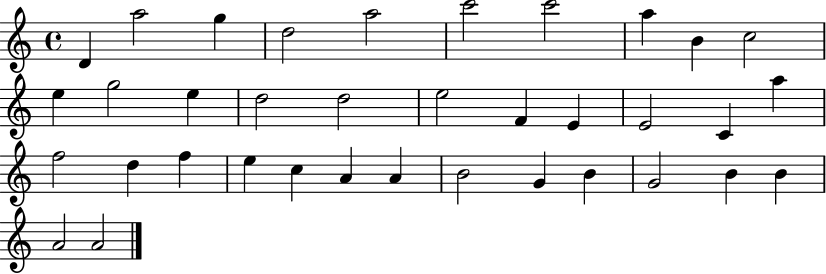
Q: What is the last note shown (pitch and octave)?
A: A4